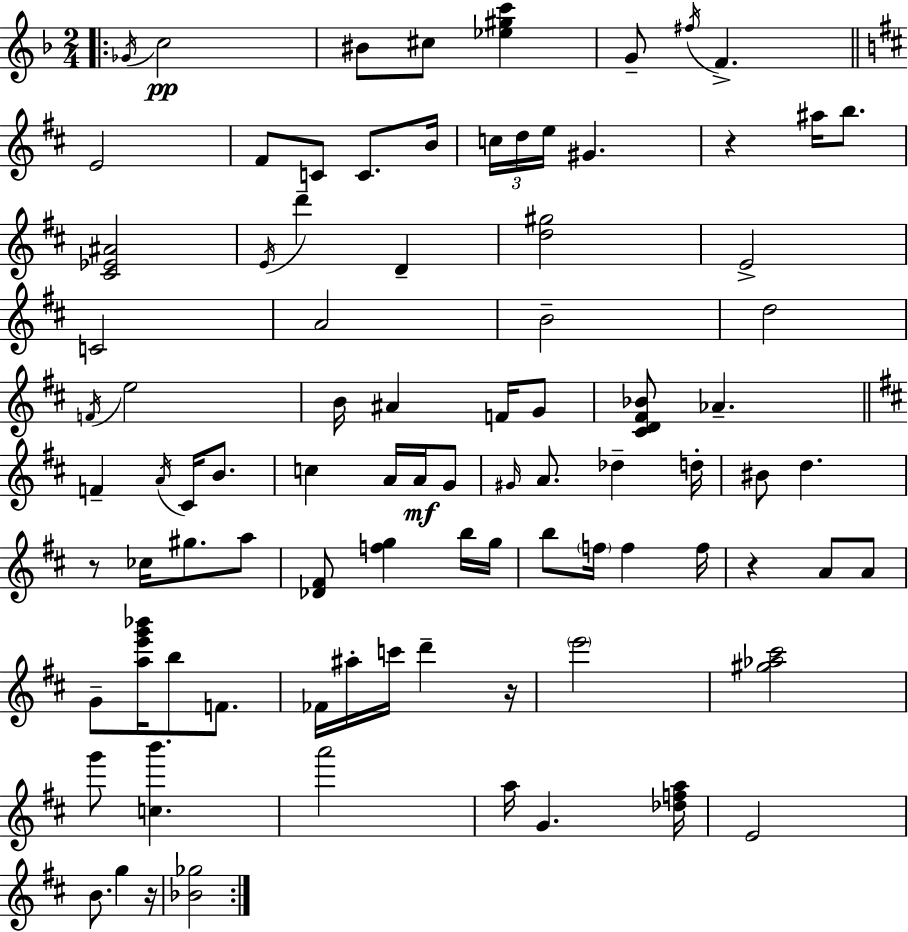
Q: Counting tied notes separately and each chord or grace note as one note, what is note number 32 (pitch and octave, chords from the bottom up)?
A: B4